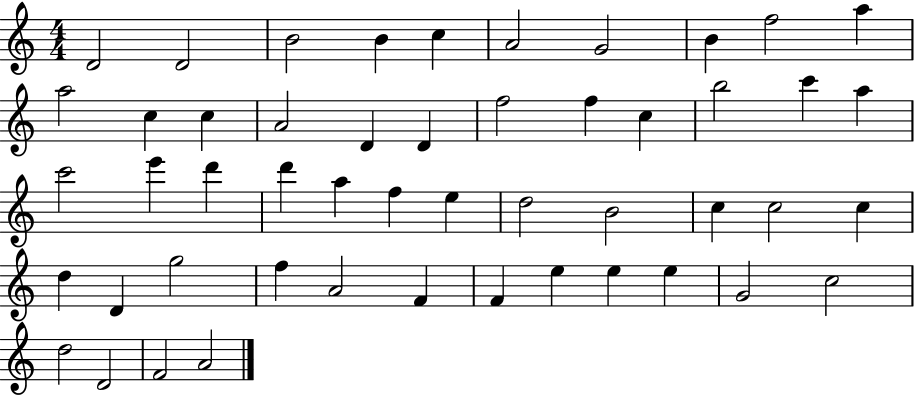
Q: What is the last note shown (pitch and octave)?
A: A4